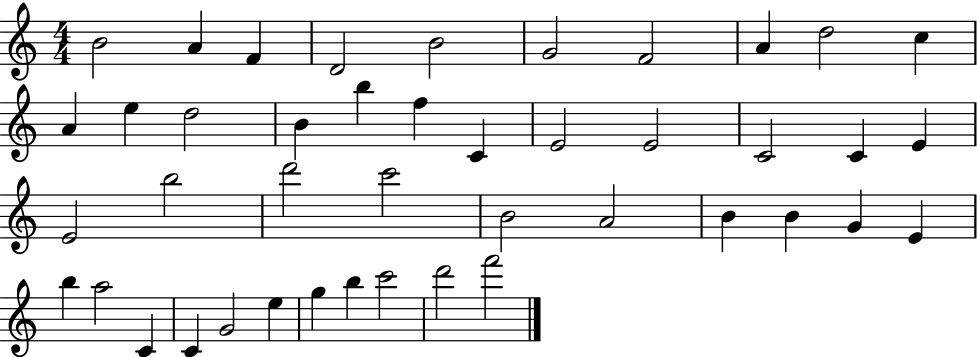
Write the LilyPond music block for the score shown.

{
  \clef treble
  \numericTimeSignature
  \time 4/4
  \key c \major
  b'2 a'4 f'4 | d'2 b'2 | g'2 f'2 | a'4 d''2 c''4 | \break a'4 e''4 d''2 | b'4 b''4 f''4 c'4 | e'2 e'2 | c'2 c'4 e'4 | \break e'2 b''2 | d'''2 c'''2 | b'2 a'2 | b'4 b'4 g'4 e'4 | \break b''4 a''2 c'4 | c'4 g'2 e''4 | g''4 b''4 c'''2 | d'''2 f'''2 | \break \bar "|."
}